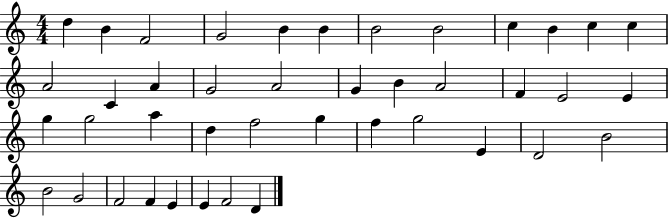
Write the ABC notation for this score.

X:1
T:
M:4/4
L:1/8
K:C
d2 B2 F4 | G4 B2 B2 | B4 B4 | c2 B2 c2 c2 |
A4 C2 A2 | G4 A4 | G2 B2 A4 | F2 E4 E2 |
g2 g4 a2 | d2 f4 g2 | f2 g4 E2 | D4 B4 |
B4 G4 | F4 F2 E2 | E2 F4 D2 |]